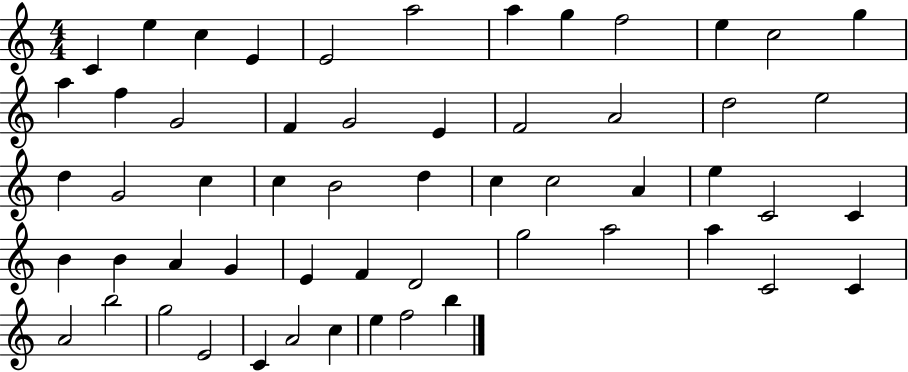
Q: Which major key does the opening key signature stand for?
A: C major